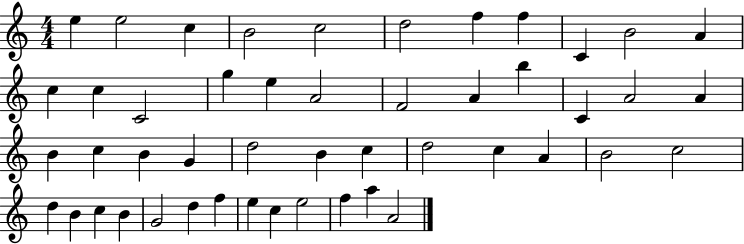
{
  \clef treble
  \numericTimeSignature
  \time 4/4
  \key c \major
  e''4 e''2 c''4 | b'2 c''2 | d''2 f''4 f''4 | c'4 b'2 a'4 | \break c''4 c''4 c'2 | g''4 e''4 a'2 | f'2 a'4 b''4 | c'4 a'2 a'4 | \break b'4 c''4 b'4 g'4 | d''2 b'4 c''4 | d''2 c''4 a'4 | b'2 c''2 | \break d''4 b'4 c''4 b'4 | g'2 d''4 f''4 | e''4 c''4 e''2 | f''4 a''4 a'2 | \break \bar "|."
}